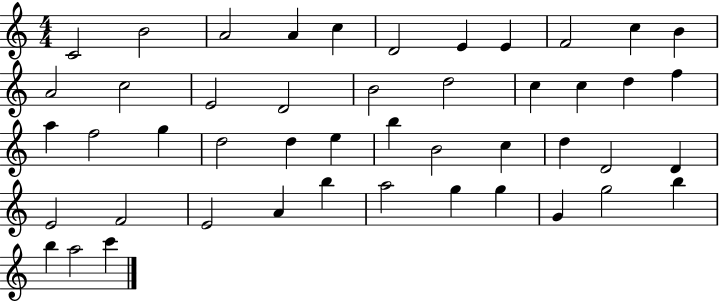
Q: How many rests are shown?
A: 0